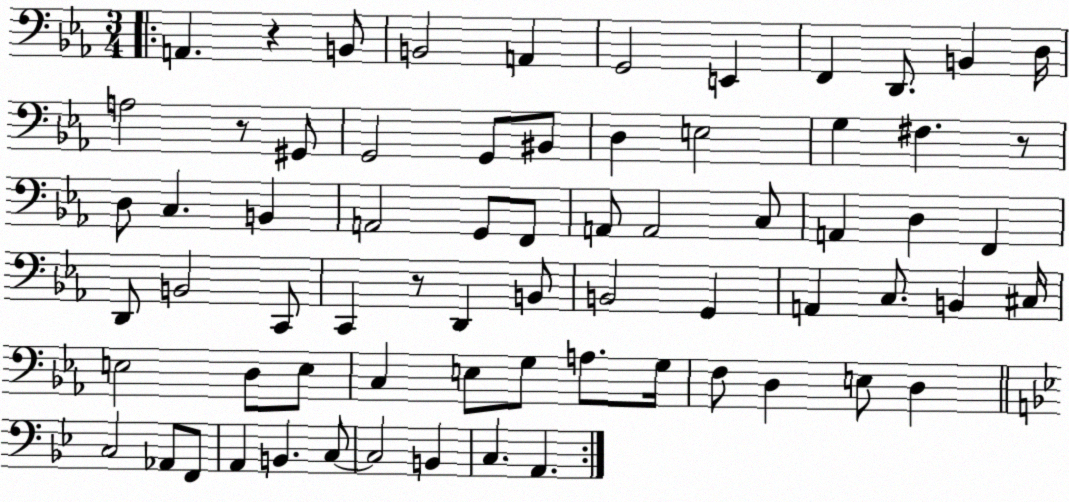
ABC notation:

X:1
T:
M:3/4
L:1/8
K:Eb clef=bass
|: =A,,3 z2 =B,, | =B,,4 =A,,2 | G,,4 =E,,2 | F,,2 D,,3/2 =B,,2 D,/2 |
=A,4 z ^G,, | G,,4 G,, ^B,, | D,2 =E,4 | G,2 ^F,3 z |
D, C,3 =B,,2 | =A,,4 G,, F,, | =A,, =A,,4 C, | =A,,2 D,2 F,,2 |
D,, =B,,4 C,, | C,,2 z D,,2 =B,, | =B,,4 G,,2 | =A,,2 C,3/2 =B,,2 ^C,/2 |
=E,4 D, =E, | C,2 =E, G, =A,3/2 G,/2 | F, D,2 =E, D,2 ||
K:Bb clef=bass
C,4 _A,, F,, | A,,2 =B,,3 C,- | C,4 =B,,2 | C,3 A,,3 :|